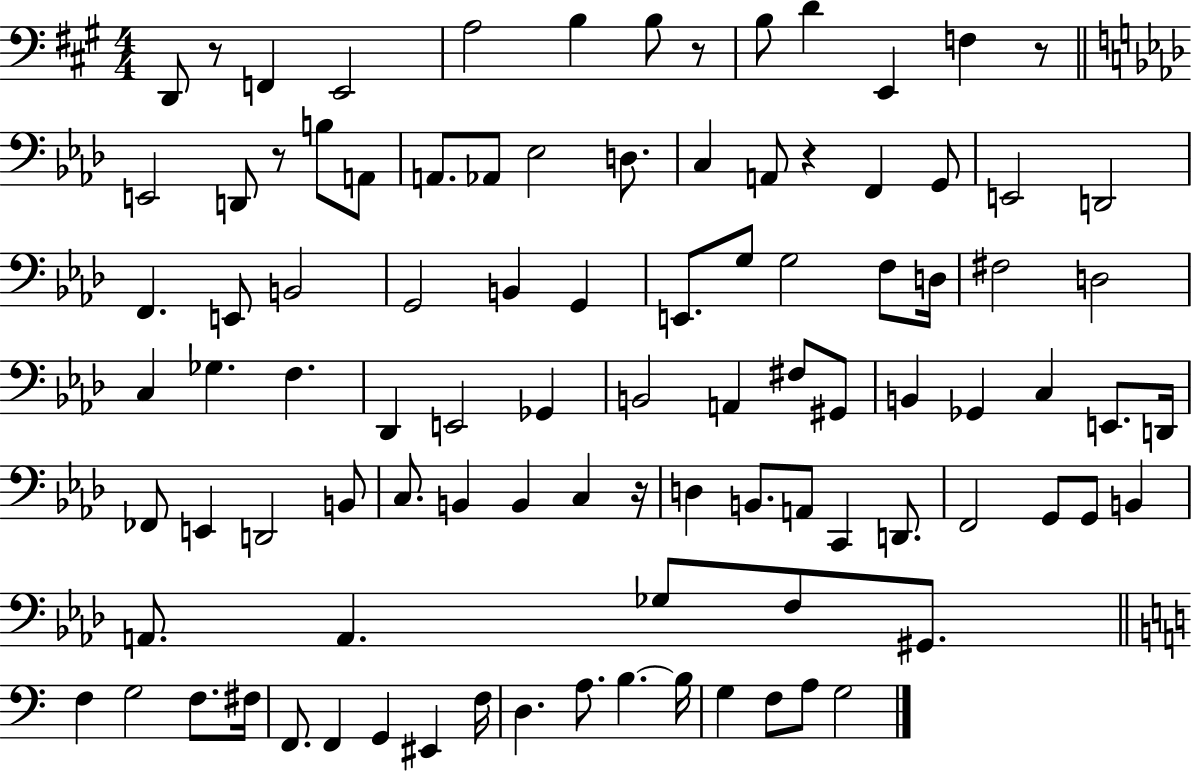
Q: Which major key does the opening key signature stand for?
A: A major